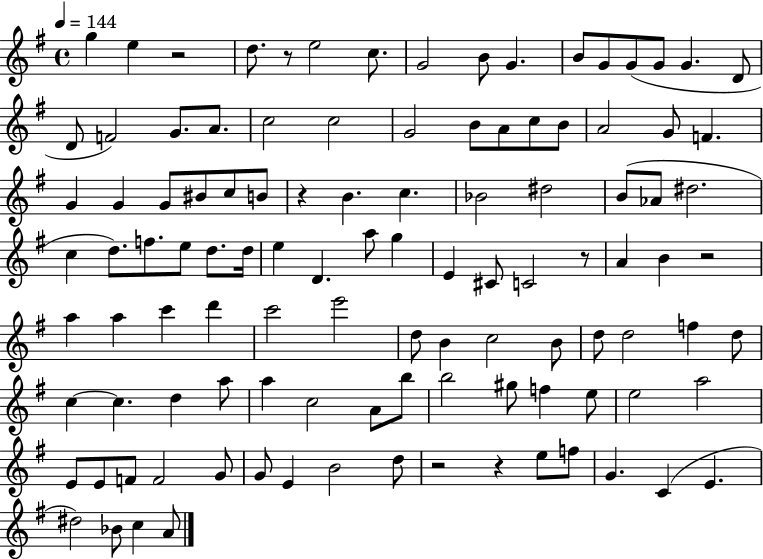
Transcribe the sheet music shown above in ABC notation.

X:1
T:
M:C
L:1/8
Q:1/4=144
K:G
g2 e2 z4 | d3/2 z e4 c3/2 | G4 B G3 | B G (G G G3 D |
D =F4) G3/2 A3/2 | c4 c4 | G4 B A c B | A4 G =F3 |
G2 G2 G ^B c =B | z2 B3 c3 | _B4 ^d4 | (B _A ^d6 |
c2 d3/2) =f3/2 e d3/2 d/2 | e2 D3 a g2 | E2 ^C =C4 z | A2 B2 z4 |
a2 a2 c'2 d'2 | c'4 e'4 | d B2 c4 B | d d4 =f2 d |
c2- c3 d2 a | a2 c4 A b | b4 ^g =f2 e | e4 a4 |
E E =F =F4 G | G E2 B4 d | z4 z2 e =f | G3 (C2 E3 |
^d4) _B c2 A |]